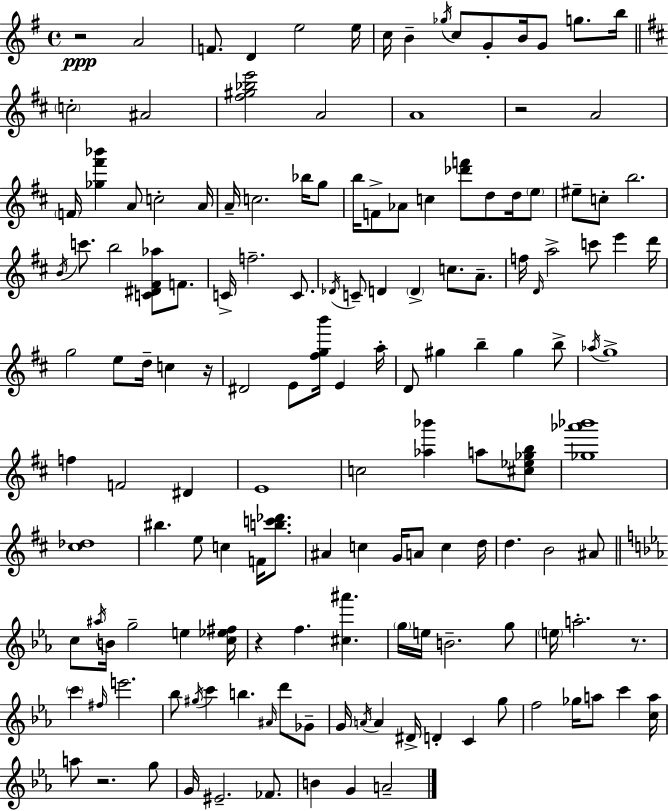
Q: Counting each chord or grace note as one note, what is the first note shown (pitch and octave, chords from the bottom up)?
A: A4